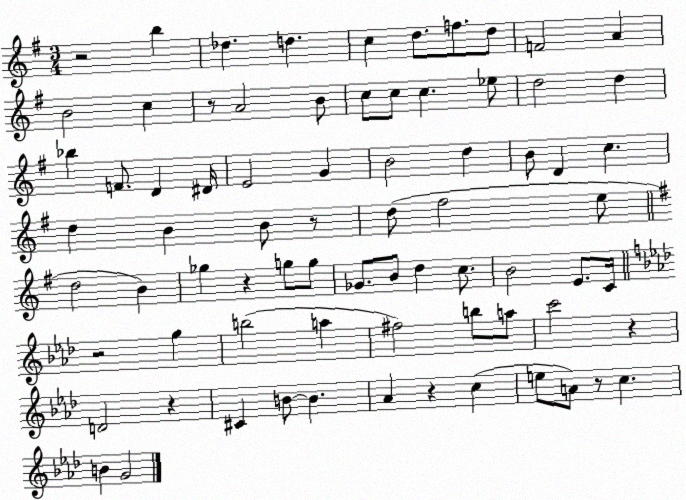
X:1
T:
M:3/4
L:1/8
K:G
z4 b2 | _d3 =d3 | c2 d3/2 =f3/2 d | =F4 A2 |
B4 c2 | z A4 B | c c c3 _e | d4 d2 |
_b2 =F3/2 D2 ^D/2 | E4 G2 | B4 d2 | B D2 c3 |
d2 B2 B z | (d f4 e ||
K:Em
d4 B2) | _g2 z2 =g =g | _G3/2 B d2 c3/2 | B4 E3/2 C/2 ||
K:Fm
z4 g2 | (=b4 =a2 | ^f4) =b =a | c'4 z2 |
=D4 z2 | ^C2 =B- =B3 | A2 z2 (c2 | =e =A) z c3 |
=B2 G4 |]